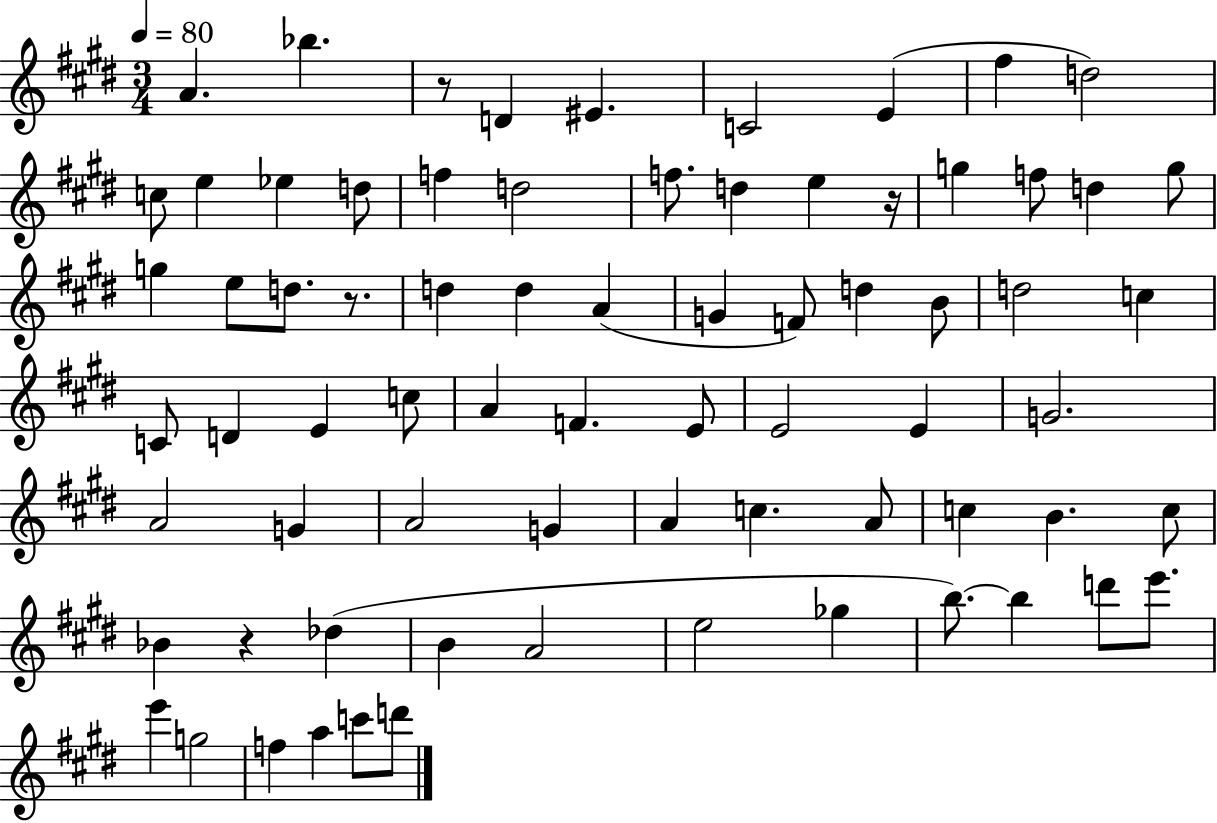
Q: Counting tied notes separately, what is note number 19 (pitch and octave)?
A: F5